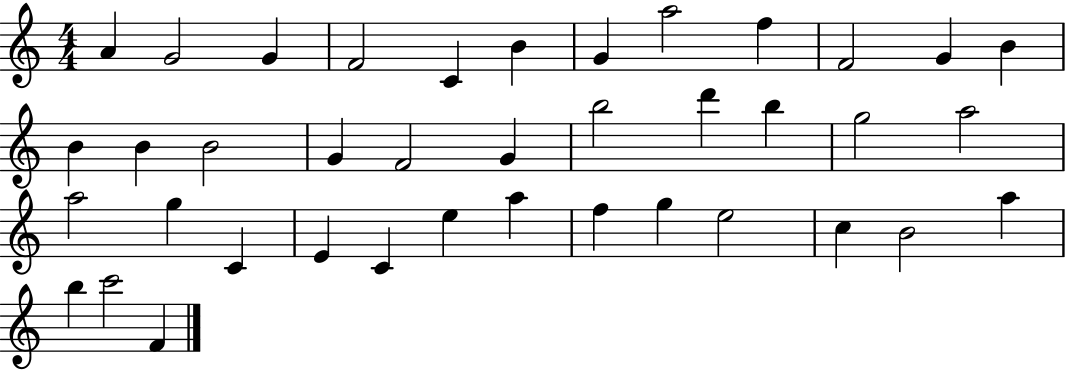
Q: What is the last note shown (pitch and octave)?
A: F4